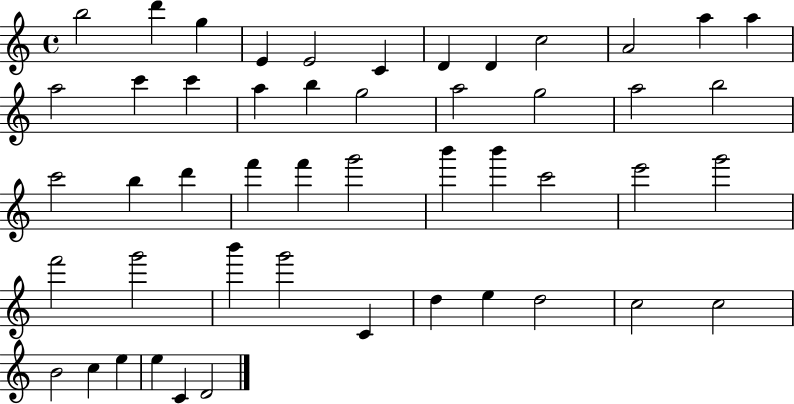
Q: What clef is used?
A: treble